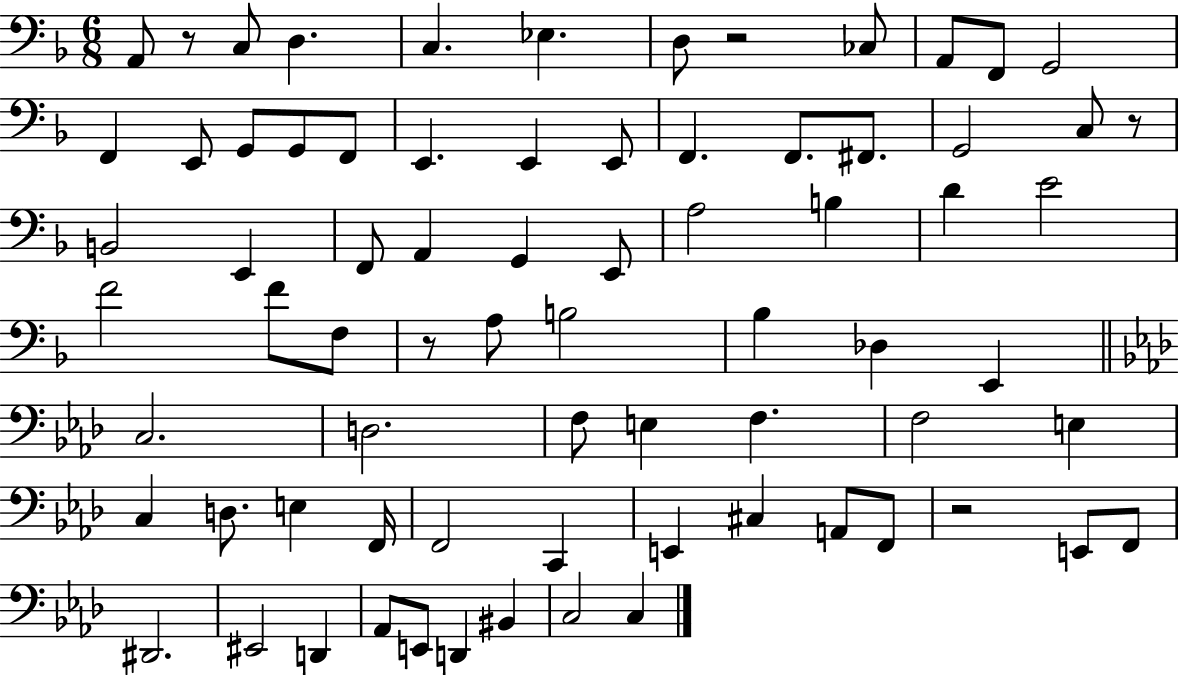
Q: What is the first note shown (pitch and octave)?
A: A2